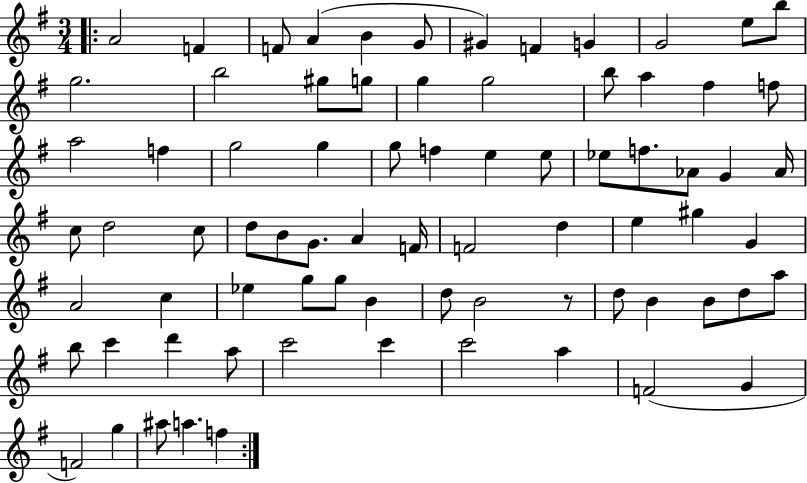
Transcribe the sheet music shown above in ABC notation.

X:1
T:
M:3/4
L:1/8
K:G
|: A4 =F2 | =F (A2 B2 G | ^G2) =F2 =G2 | G4 e b |
g6 | b4 ^g =g | g2 g4 | b a2 f2 =f |
a4 =f2 | g4 g2 | g =f2 e2 e | _e =f3/2 _A G2 _A/2 |
c d4 c | d B G3/2 A2 =F/2 | =F4 d2 | e2 ^g2 =G2 |
A4 c2 | _e2 g g B2 | d B4 z | d B2 B d a |
b c'2 d'2 a | c'4 c'2 | c'4 a2 | (=F4 G2 |
=F4) g2 | ^a =a3 =f2 :|